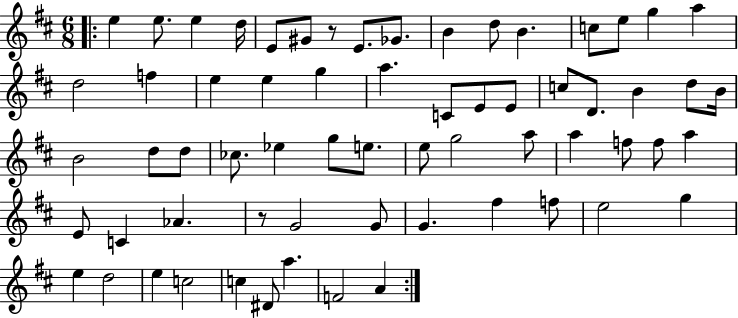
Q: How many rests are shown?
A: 2